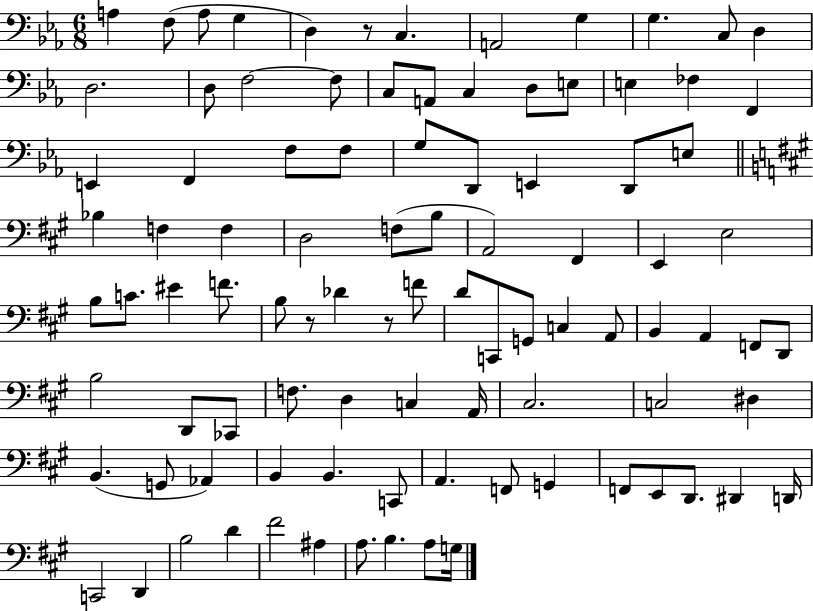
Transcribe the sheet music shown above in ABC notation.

X:1
T:
M:6/8
L:1/8
K:Eb clef=bass
=A,2 (F, =A, G,2 | D,2) z C,3 | =A,,4 G,2 | G,3 C, D,2 |
D,6 | D, F,4- F, | C, =A,, C,2 D, =E, | =E,2 _F,2 =F,,2 |
=E,,2 F,,2 F, F, | G, D,, =E,,2 D,, =E, ||
K:A clef=bass
_B,2 =F,2 =F,2 | D,4 (=F, B, | A,,4) F,,2 | E,,2 E,4 |
B, =C3/2 ^E2 =F3/2 | B, z _D2 z =F | D =C,, =G,, =C,2 A,, | B,,2 A,,2 =F,, D,, |
B,4 D,, _C,, | =F,3/2 D,2 =C,2 A,,/2 | C,6 | =C,4 ^D,2 |
(B,,3 =G,, _A,,2) | B,,2 B,,3 =C,, | A,,3 =F,, =G,,2 | =F,, E,, D,,3/2 ^D,,2 =D,,/2 |
=C,,4 D,,2 | B,4 D2 | F4 ^A,2 | A,3/2 B,3 A, =G,/2 |]